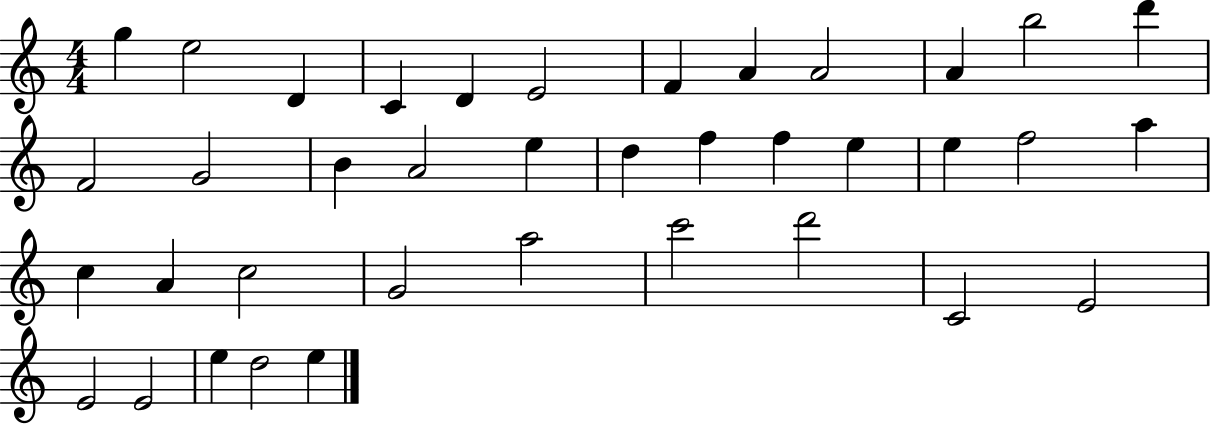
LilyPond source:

{
  \clef treble
  \numericTimeSignature
  \time 4/4
  \key c \major
  g''4 e''2 d'4 | c'4 d'4 e'2 | f'4 a'4 a'2 | a'4 b''2 d'''4 | \break f'2 g'2 | b'4 a'2 e''4 | d''4 f''4 f''4 e''4 | e''4 f''2 a''4 | \break c''4 a'4 c''2 | g'2 a''2 | c'''2 d'''2 | c'2 e'2 | \break e'2 e'2 | e''4 d''2 e''4 | \bar "|."
}